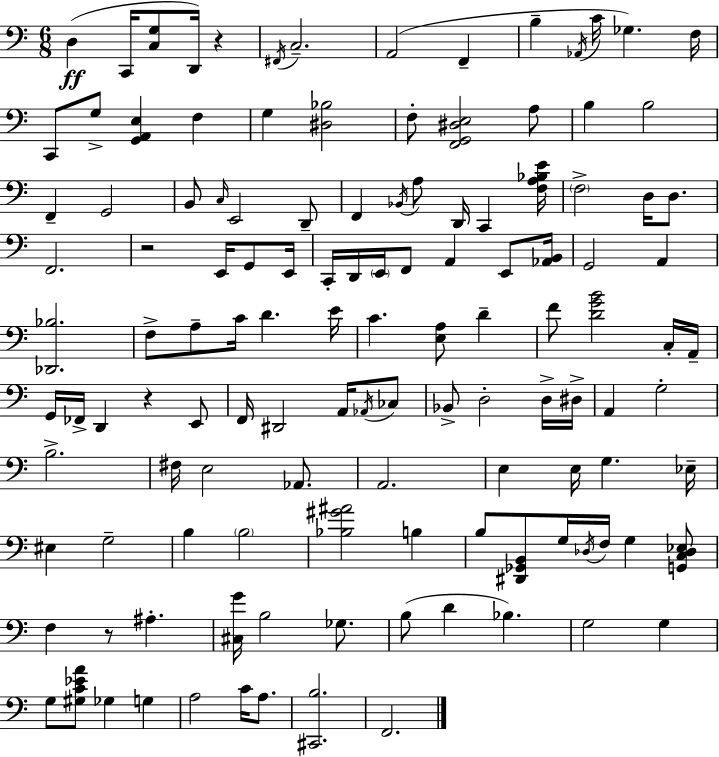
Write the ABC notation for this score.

X:1
T:
M:6/8
L:1/8
K:Am clef=bass
(!ff!D,2 C,,/2 [C,G,] D,,/2) z2 | {/^F,,/2} !tenuto!C,6 | (A,,4 !tenuto!F,,2 | !tenuto!B,2 {/_A,,/2} C/2 _G,3) F,/2 |
C,, !accent!G, [G,,A,,E,]2 F,2 | G,2 [^D,_B,]4 | .F, [F,,G,,^D,E,]4 A, | B,2 B,4 |
!tenuto!F,,2 G,,4 | B,, {C,/2} E,,4 !tenuto!D,, | F,,2 {/_B,,/2} A, D,,/2 C,,2 [F,A,_B,E]/2 | !accent!F,4 D,/2 D,3/2 |
F,,6 | z4 E,,/2 G,, E,,/2 | .C,,/2 D,,/2 E,,/2 F,, A,,2 E,, [_A,,B,,]/2 | G,,4 A,,2 |
[_D,,_B,]6 | !accent!F, !tenuto!A, C/2 D3 E/2 | C3 [E,A,] !tenuto!D2 | F [DGB]4 .C,/2 !tenuto!A,,/2 |
G,,/2 !accent!_F,,/2 D,,2 z2 E,, | F,,/2 ^D,,4 A,,/2 {/_A,,/2} _C, | !accent!_B,, .D,4 !accent!D,/2 !accent!^D,/2 | A,,2 .G,4 |
!accent!B,6 | ^F,/2 E,4 _A,,3/2 | A,,6 | E,2 E,/2 G,3 !tenuto!_E,/2 |
^E,2 !tenuto!G,4 | B,2 B,4 | [_B,^G^A]4 =B,2 | B, [^D,,_G,,B,,] =G,/2 {/_D,/2} F,/2 =G,2 [=G,,C,_D,_E,] |
F,2 z .^A,3 | [^C,G]/2 B,4 _G,3/2 | (B, D2 _B,3) | G,4 G,2 |
G, [^G,C_EA] _G,2 =G,2 | A,4 C/2 A,3/2 | [^C,,B,]6 | F,,6 |]